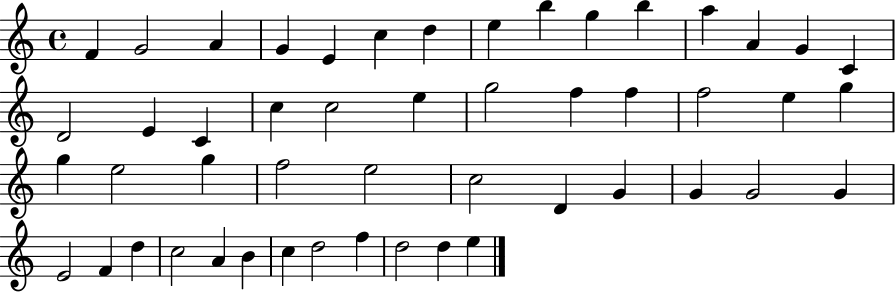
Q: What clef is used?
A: treble